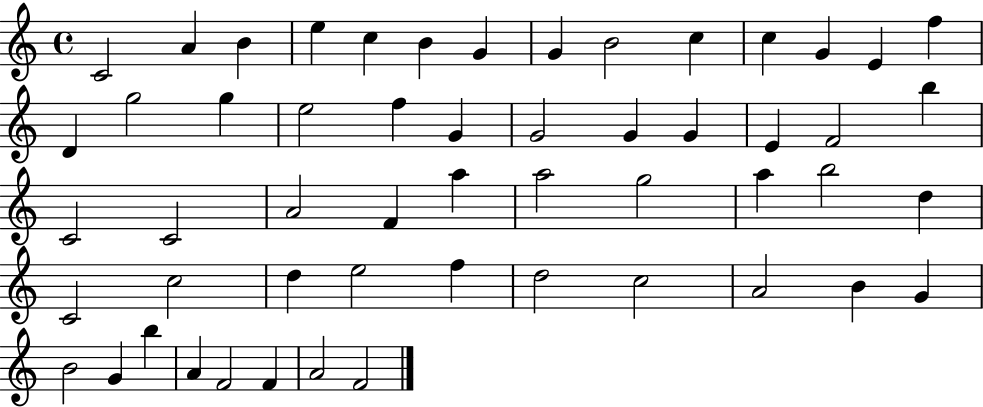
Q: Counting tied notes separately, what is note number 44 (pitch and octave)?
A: A4